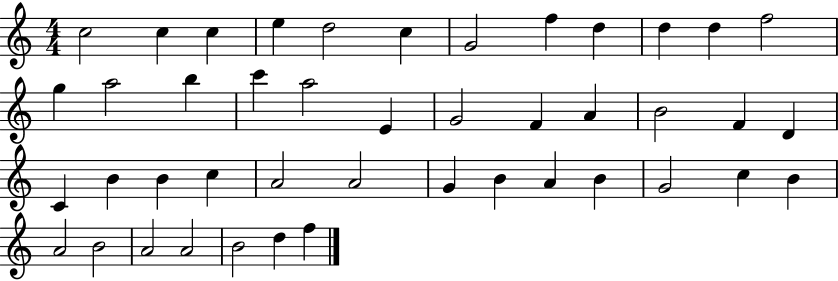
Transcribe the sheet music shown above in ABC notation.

X:1
T:
M:4/4
L:1/8
K:C
c4 c2 c2 | e2 d4 c2 | G4 f2 d2 | d2 d2 f4 |
g2 a4 b2 | c'2 a4 E2 | G4 F2 A2 | B4 F2 D2 |
C2 B2 B2 c2 | A4 A4 | G2 B2 A2 B2 | G4 c2 B2 |
A4 B4 | A4 A4 | B4 d2 f2 |]